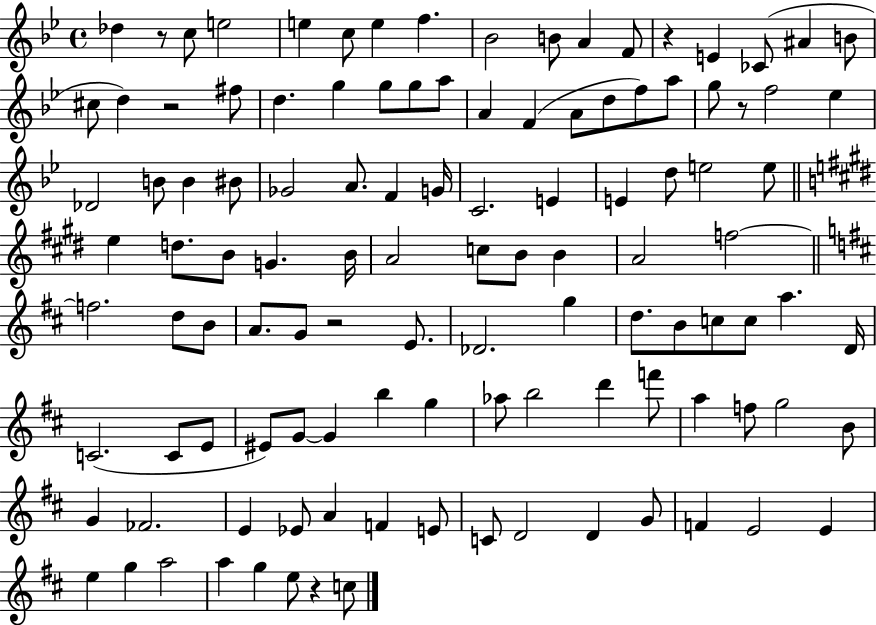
{
  \clef treble
  \time 4/4
  \defaultTimeSignature
  \key bes \major
  des''4 r8 c''8 e''2 | e''4 c''8 e''4 f''4. | bes'2 b'8 a'4 f'8 | r4 e'4 ces'8( ais'4 b'8 | \break cis''8 d''4) r2 fis''8 | d''4. g''4 g''8 g''8 a''8 | a'4 f'4( a'8 d''8 f''8) a''8 | g''8 r8 f''2 ees''4 | \break des'2 b'8 b'4 bis'8 | ges'2 a'8. f'4 g'16 | c'2. e'4 | e'4 d''8 e''2 e''8 | \break \bar "||" \break \key e \major e''4 d''8. b'8 g'4. b'16 | a'2 c''8 b'8 b'4 | a'2 f''2~ | \bar "||" \break \key b \minor f''2. d''8 b'8 | a'8. g'8 r2 e'8. | des'2. g''4 | d''8. b'8 c''8 c''8 a''4. d'16 | \break c'2.( c'8 e'8 | eis'8) g'8~ g'4 b''4 g''4 | aes''8 b''2 d'''4 f'''8 | a''4 f''8 g''2 b'8 | \break g'4 fes'2. | e'4 ees'8 a'4 f'4 e'8 | c'8 d'2 d'4 g'8 | f'4 e'2 e'4 | \break e''4 g''4 a''2 | a''4 g''4 e''8 r4 c''8 | \bar "|."
}